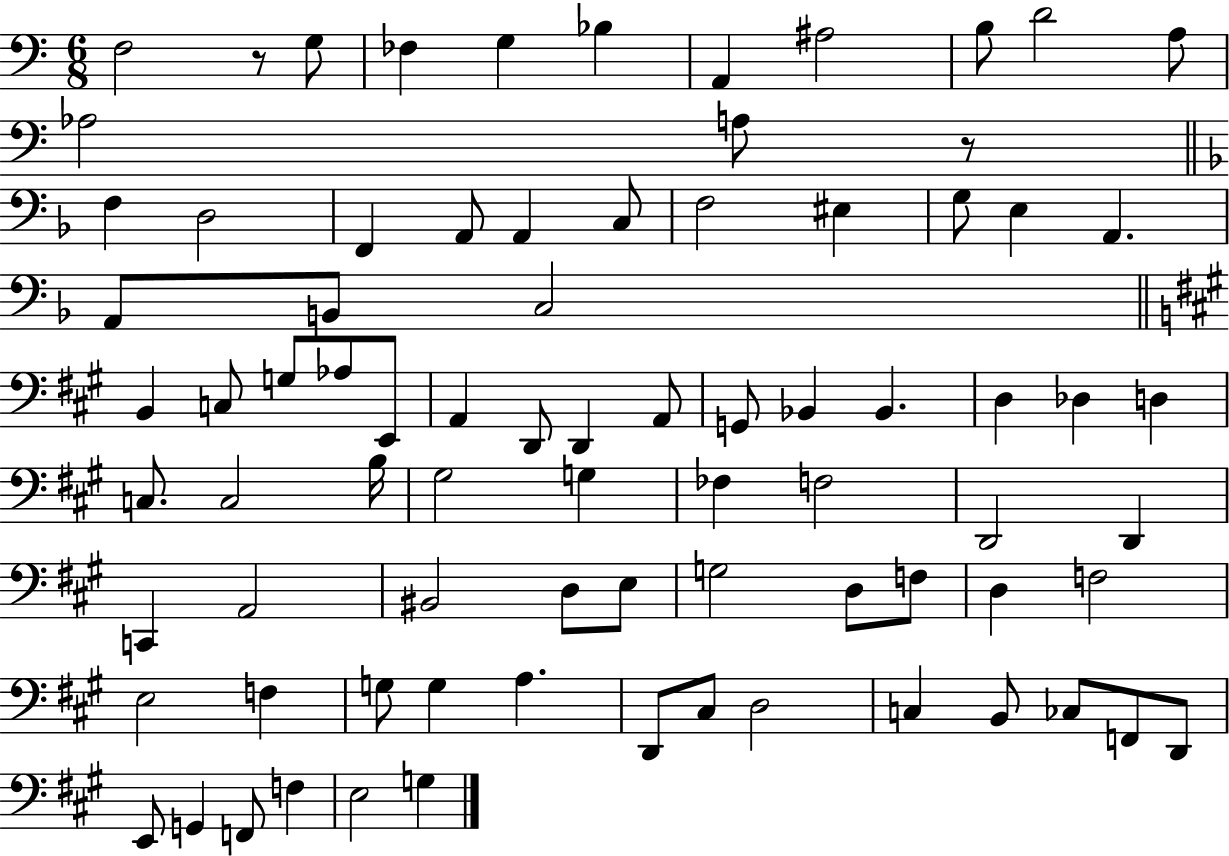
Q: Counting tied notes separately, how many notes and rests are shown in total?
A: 81